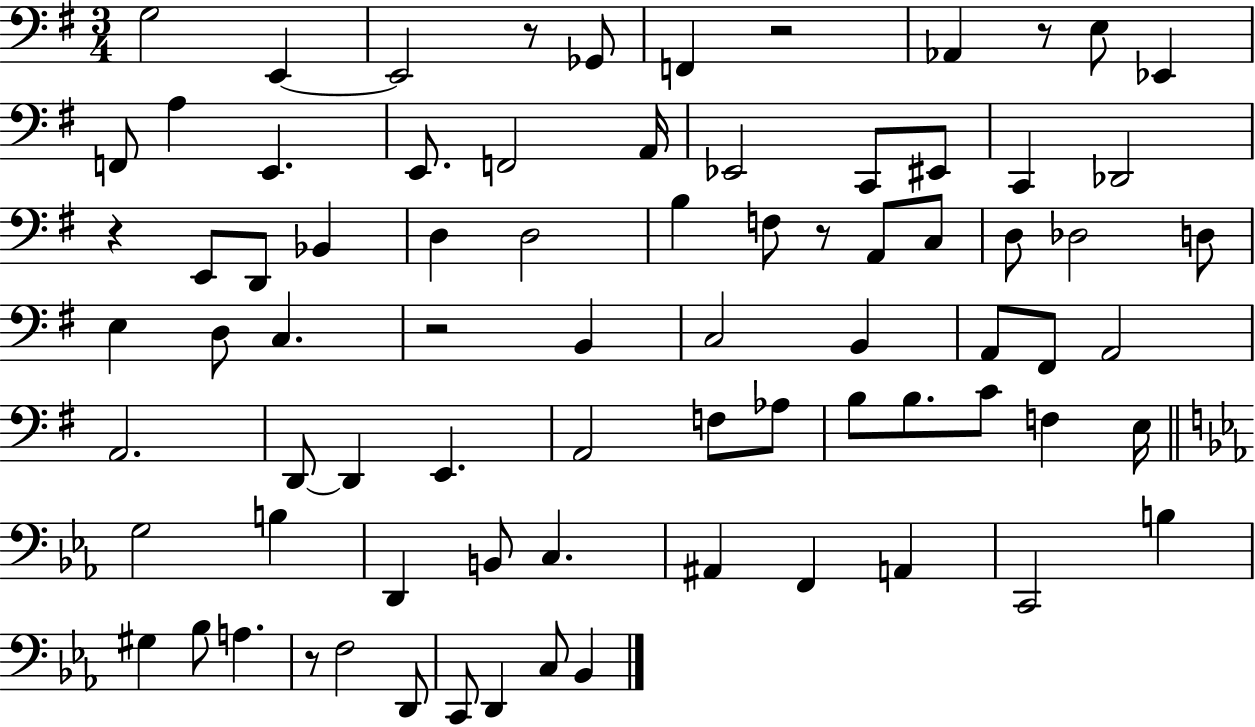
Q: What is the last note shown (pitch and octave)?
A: Bb2